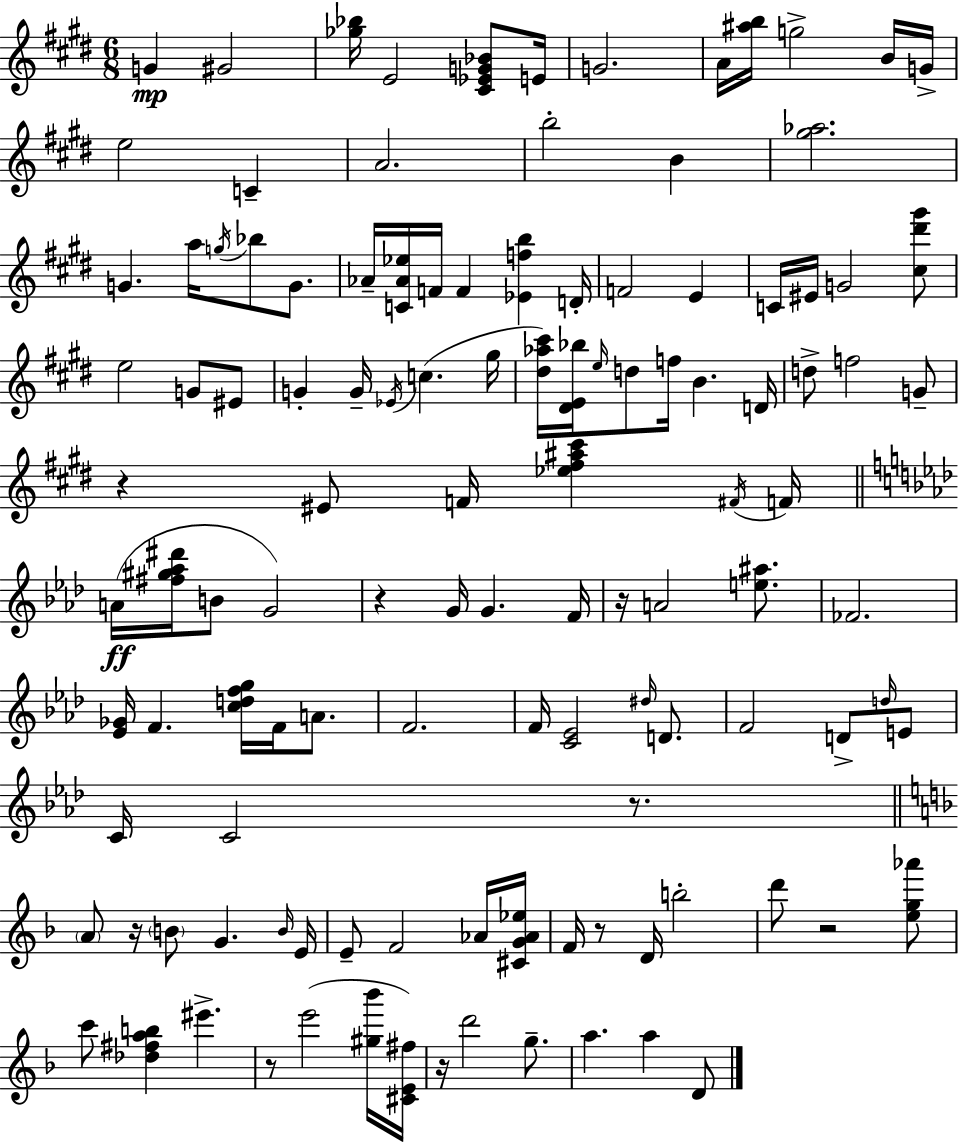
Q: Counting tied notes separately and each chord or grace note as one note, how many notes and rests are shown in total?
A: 118